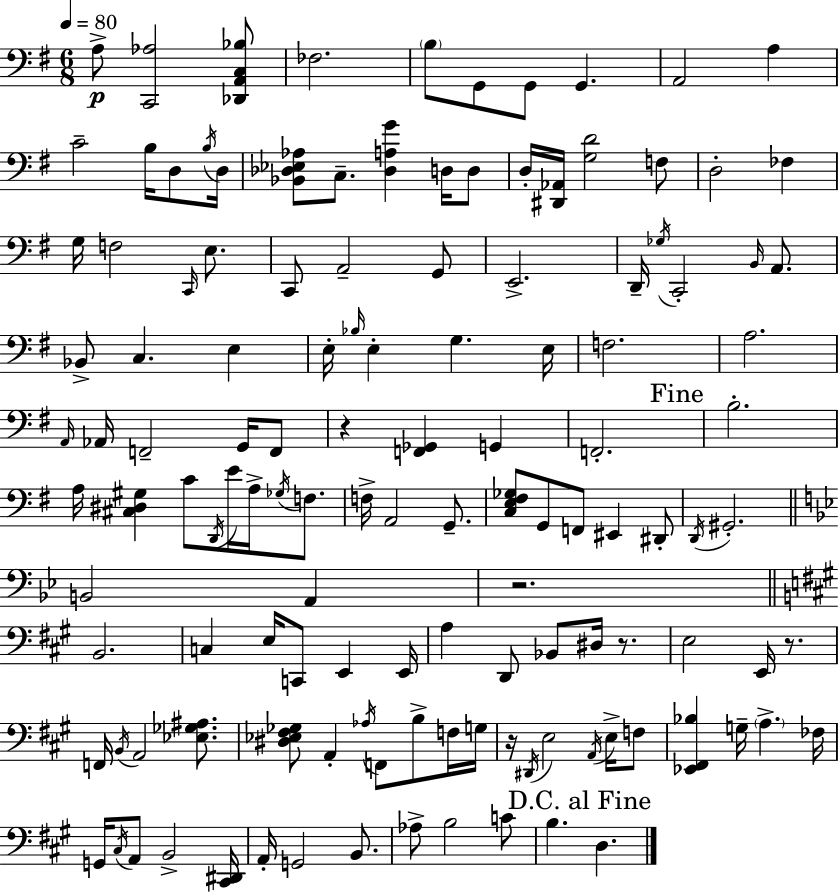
{
  \clef bass
  \numericTimeSignature
  \time 6/8
  \key e \minor
  \tempo 4 = 80
  a8->\p <c, aes>2 <des, a, c bes>8 | fes2. | \parenthesize b8 g,8 g,8 g,4. | a,2 a4 | \break c'2-- b16 d8 \acciaccatura { b16 } d16 | <bes, des ees aes>8 c8.-- <des a g'>4 d16 d8 | d16-. <dis, aes,>16 <g d'>2 f8 | d2-. fes4 | \break g16 f2 \grace { c,16 } e8. | c,8 a,2-- g,8 | e,2.-> | d,16-- \acciaccatura { ges16 } c,2-. \grace { b,16 } a,8. | \break bes,8-> c4. e4 | e16-. \grace { bes16 } e4-. g4. e16 | f2. | a2. | \break \grace { a,16 } aes,16 f,2-- g,16 f,8 | r4 <f, ges,>4 g,4 | f,2.-. | \once \override Score.RehearsalMark.break-visibility = #begin-of-line-invisible \once \override Score.RehearsalMark.self-alignment-X = #RIGHT \mark "Fine" b2.-. | \break a16 <cis dis gis>4 c'8 \acciaccatura { d,16 } e'16 a16-> \acciaccatura { ges16 } f8. | f16-> a,2 g,8.-- | <c e fis ges>8 g,8 f,8 eis,4 dis,8-. | \acciaccatura { d,16 } gis,2.-. | \break \bar "||" \break \key bes \major b,2 a,4 | r2. | \bar "||" \break \key a \major b,2. | c4 e16 c,8 e,4 e,16 | a4 d,8 bes,8 dis16 r8. | e2 e,16 r8. | \break f,16 \acciaccatura { b,16 } a,2 <ees ges ais>8. | <dis ees fis ges>8 a,4-. \acciaccatura { aes16 } f,8 b8-> f16 g16 | r16 \acciaccatura { dis,16 } e2 \acciaccatura { a,16 } e16-> f8 | <ees, fis, bes>4 g16-- \parenthesize a4.-> fes16 | \break g,16 \acciaccatura { cis16 } a,8 b,2-> <cis, dis,>16 | a,16-. g,2 b,8. | aes8-> b2 c'8 | b4. d4. | \break \once \override Score.RehearsalMark.break-visibility = #begin-of-line-invisible \once \override Score.RehearsalMark.self-alignment-X = #RIGHT \mark "D.C. al Fine" \bar "|."
}